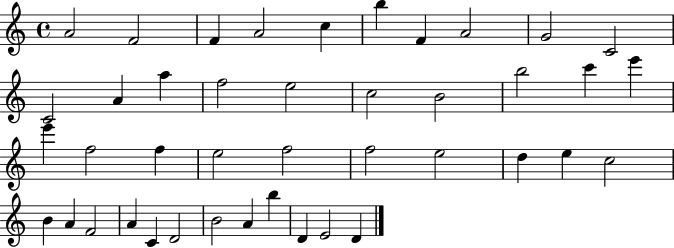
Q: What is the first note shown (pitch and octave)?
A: A4